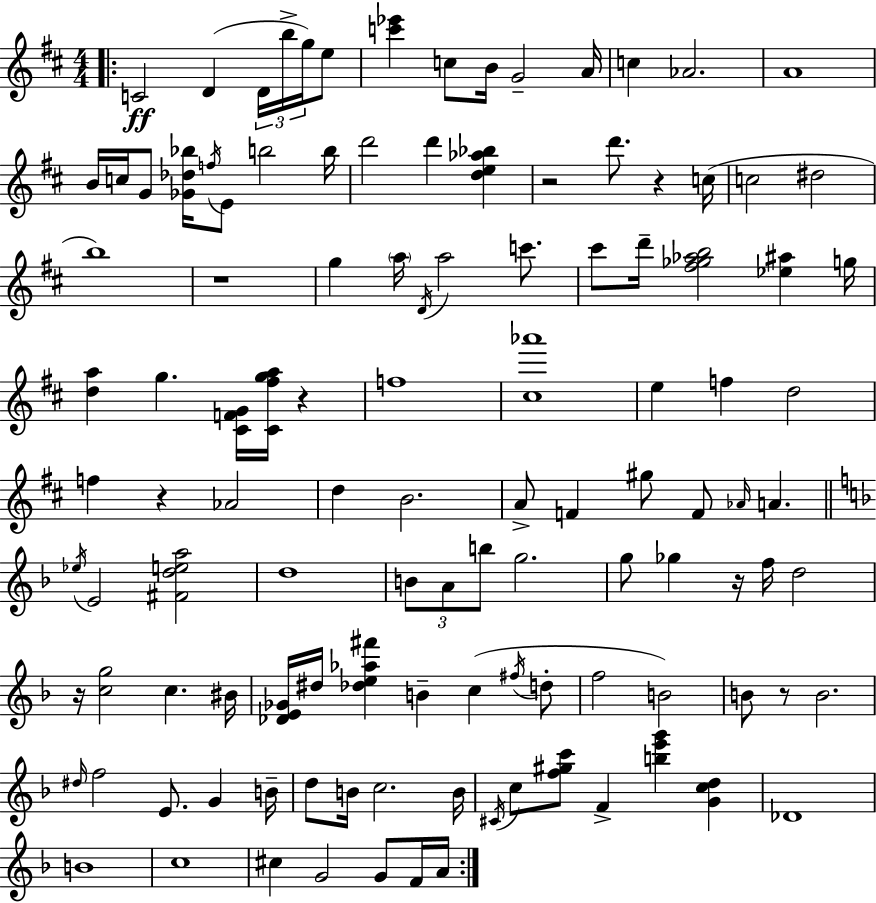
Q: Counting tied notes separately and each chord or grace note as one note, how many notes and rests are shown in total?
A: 116